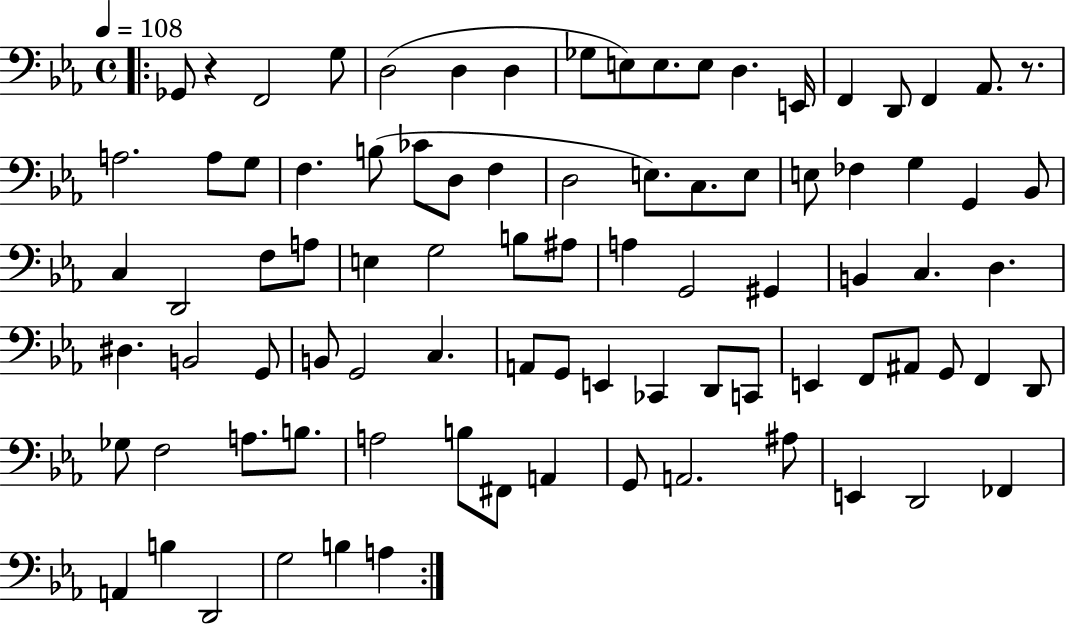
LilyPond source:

{
  \clef bass
  \time 4/4
  \defaultTimeSignature
  \key ees \major
  \tempo 4 = 108
  \repeat volta 2 { \bar ".|:" ges,8 r4 f,2 g8 | d2( d4 d4 | ges8 e8) e8. e8 d4. e,16 | f,4 d,8 f,4 aes,8. r8. | \break a2. a8 g8 | f4. b8( ces'8 d8 f4 | d2 e8.) c8. e8 | e8 fes4 g4 g,4 bes,8 | \break c4 d,2 f8 a8 | e4 g2 b8 ais8 | a4 g,2 gis,4 | b,4 c4. d4. | \break dis4. b,2 g,8 | b,8 g,2 c4. | a,8 g,8 e,4 ces,4 d,8 c,8 | e,4 f,8 ais,8 g,8 f,4 d,8 | \break ges8 f2 a8. b8. | a2 b8 fis,8 a,4 | g,8 a,2. ais8 | e,4 d,2 fes,4 | \break a,4 b4 d,2 | g2 b4 a4 | }
}